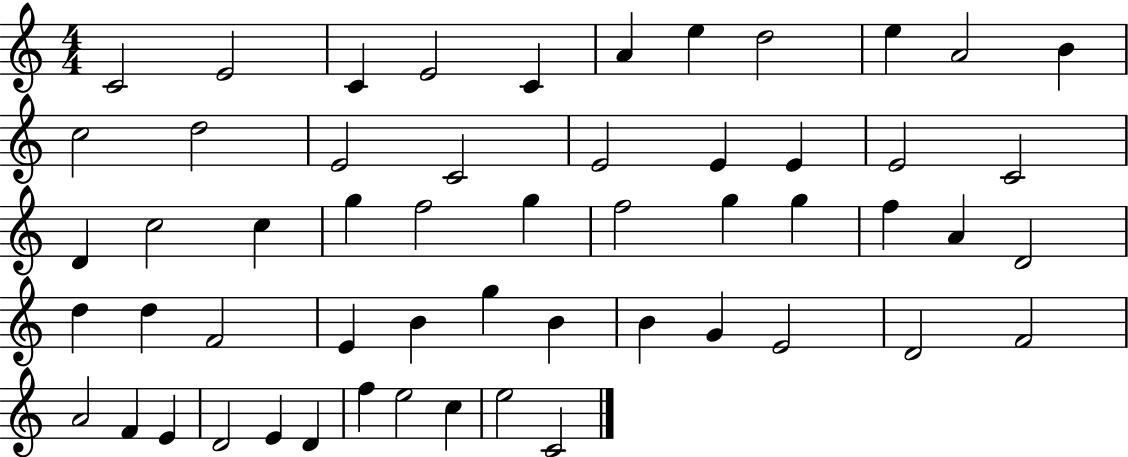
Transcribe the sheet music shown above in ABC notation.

X:1
T:
M:4/4
L:1/8
K:C
C4 E4 | C2 E4 C2 | A2 e2 d4 | e2 A4 B2 |
c4 d4 | E4 C4 | E4 E2 E2 | E4 C4 |
D2 c4 c2 | g2 f4 g2 | f4 g2 g2 | f2 A2 D4 |
d2 d2 F4 | E2 B2 g2 B2 | B2 G2 E4 | D4 F4 |
A4 F2 E2 | D4 E2 D2 | f2 e4 c2 | e4 C4 |]